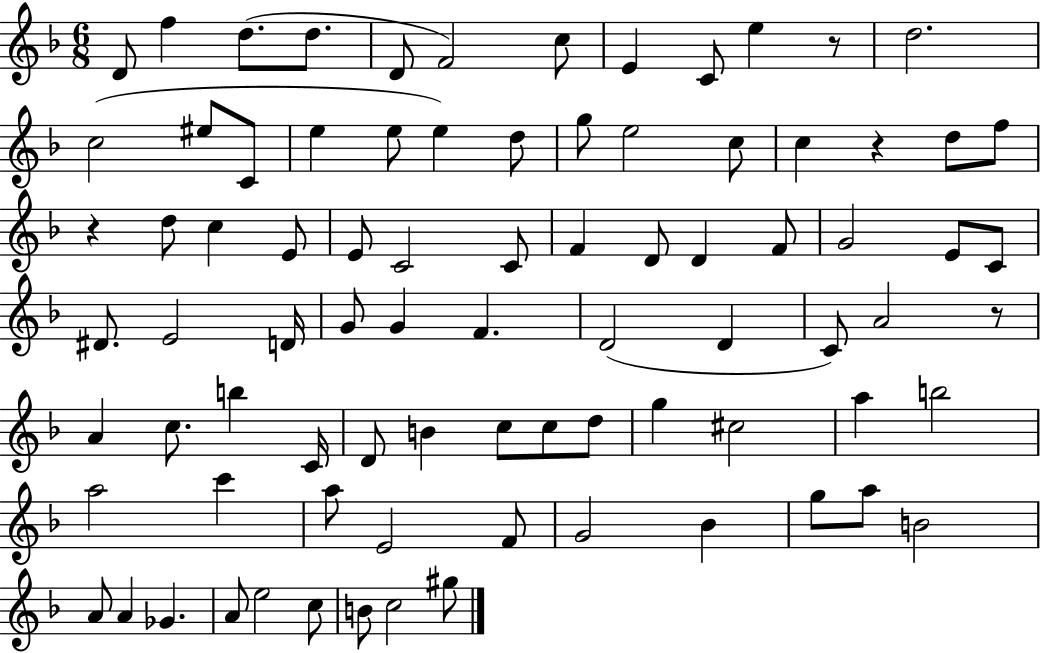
D4/e F5/q D5/e. D5/e. D4/e F4/h C5/e E4/q C4/e E5/q R/e D5/h. C5/h E#5/e C4/e E5/q E5/e E5/q D5/e G5/e E5/h C5/e C5/q R/q D5/e F5/e R/q D5/e C5/q E4/e E4/e C4/h C4/e F4/q D4/e D4/q F4/e G4/h E4/e C4/e D#4/e. E4/h D4/s G4/e G4/q F4/q. D4/h D4/q C4/e A4/h R/e A4/q C5/e. B5/q C4/s D4/e B4/q C5/e C5/e D5/e G5/q C#5/h A5/q B5/h A5/h C6/q A5/e E4/h F4/e G4/h Bb4/q G5/e A5/e B4/h A4/e A4/q Gb4/q. A4/e E5/h C5/e B4/e C5/h G#5/e